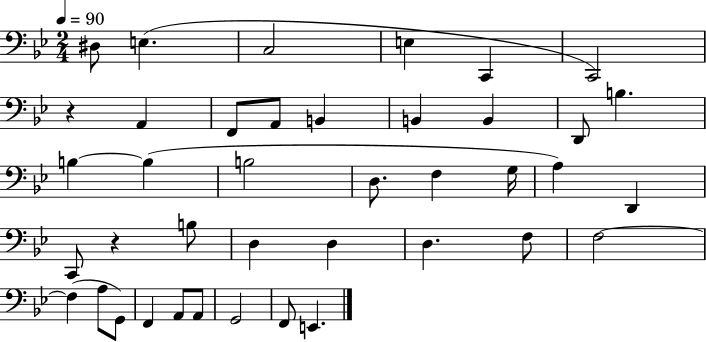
D#3/e E3/q. C3/h E3/q C2/q C2/h R/q A2/q F2/e A2/e B2/q B2/q B2/q D2/e B3/q. B3/q B3/q B3/h D3/e. F3/q G3/s A3/q D2/q C2/e R/q B3/e D3/q D3/q D3/q. F3/e F3/h F3/q A3/e G2/e F2/q A2/e A2/e G2/h F2/e E2/q.